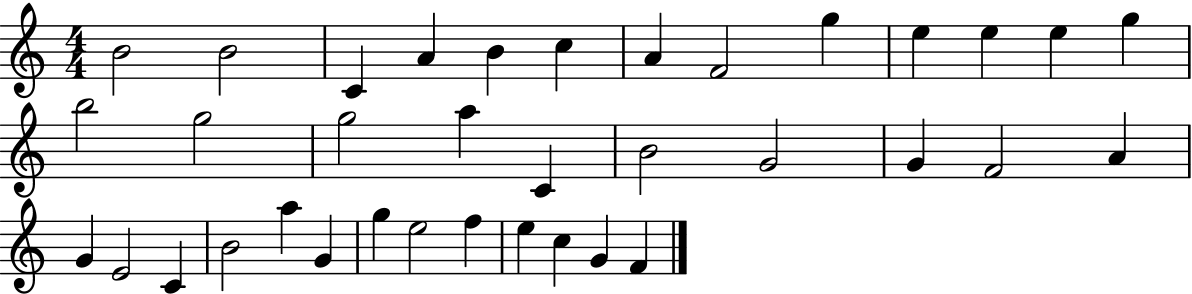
{
  \clef treble
  \numericTimeSignature
  \time 4/4
  \key c \major
  b'2 b'2 | c'4 a'4 b'4 c''4 | a'4 f'2 g''4 | e''4 e''4 e''4 g''4 | \break b''2 g''2 | g''2 a''4 c'4 | b'2 g'2 | g'4 f'2 a'4 | \break g'4 e'2 c'4 | b'2 a''4 g'4 | g''4 e''2 f''4 | e''4 c''4 g'4 f'4 | \break \bar "|."
}